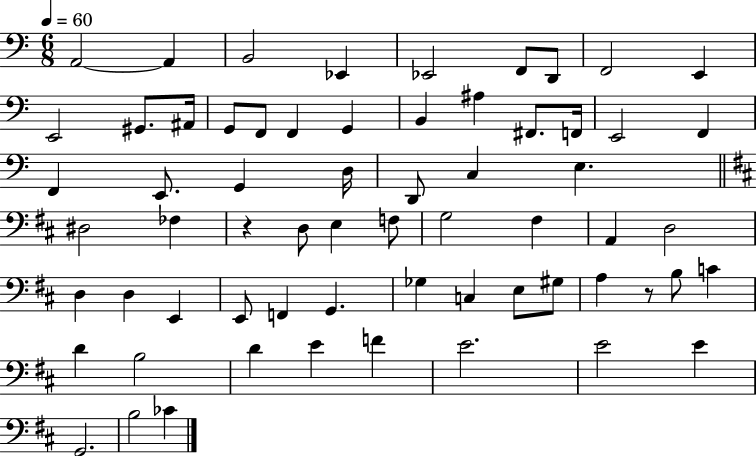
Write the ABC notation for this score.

X:1
T:
M:6/8
L:1/8
Q:1/4=60
K:C clef=bass
A,,4- A,,2 | B,,4 _E,,2 | _E,,4 F,, D,, | F,,4 E,,2 |
E,,4 ^G,,3/2 ^A,,/2 | G,, F,, F,,2 G,,2 | B,,2 ^A,2 ^F,,3/2 =F,,/2 | E,,4 F,,2 |
F,,2 E,,3/2 G,,2 D,/2 | D,, C,2 E,3 ||
K:Bm clef=bass
^D,4 _F,2 | z2 D, E,2 =F, | G,4 F,2 | A,,2 D,4 |
D,2 D,2 E,,2 | E,, =F,,2 G,,3 | _G,2 =C,2 E, ^G, | A,2 z B, =C2 |
D2 B,4 | D2 E2 =F2 | E6 | E4 E2 |
G,,6 | B,4 _C2 |]